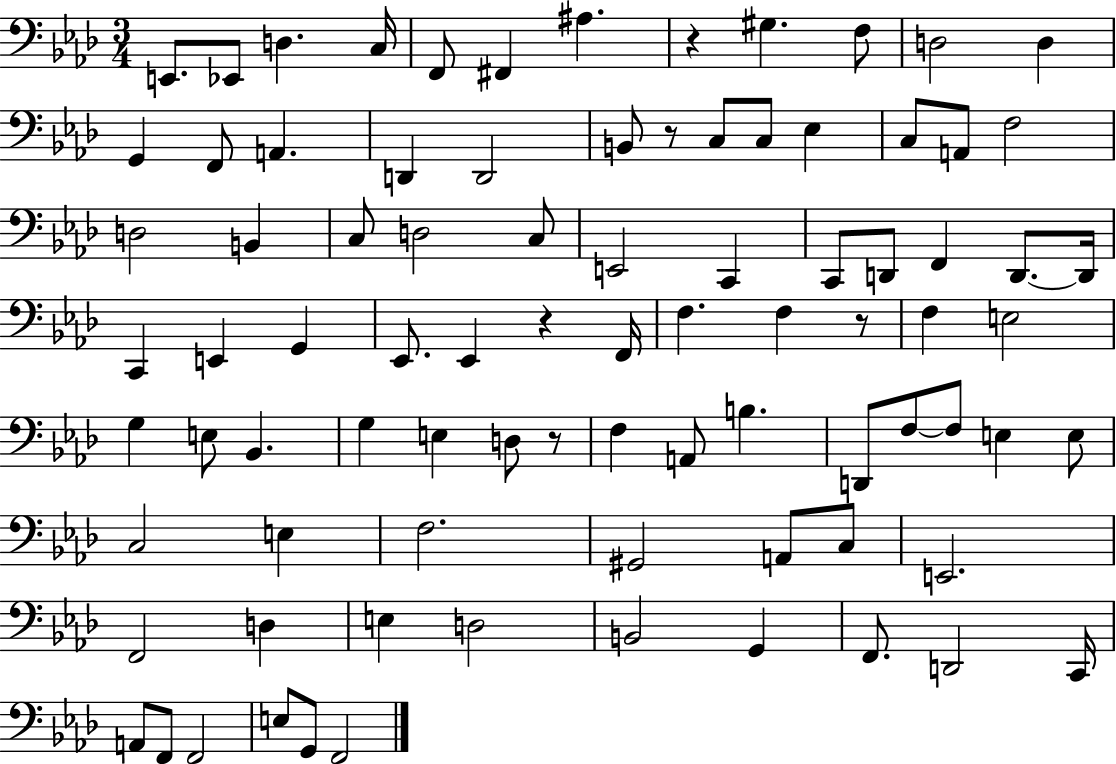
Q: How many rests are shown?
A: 5